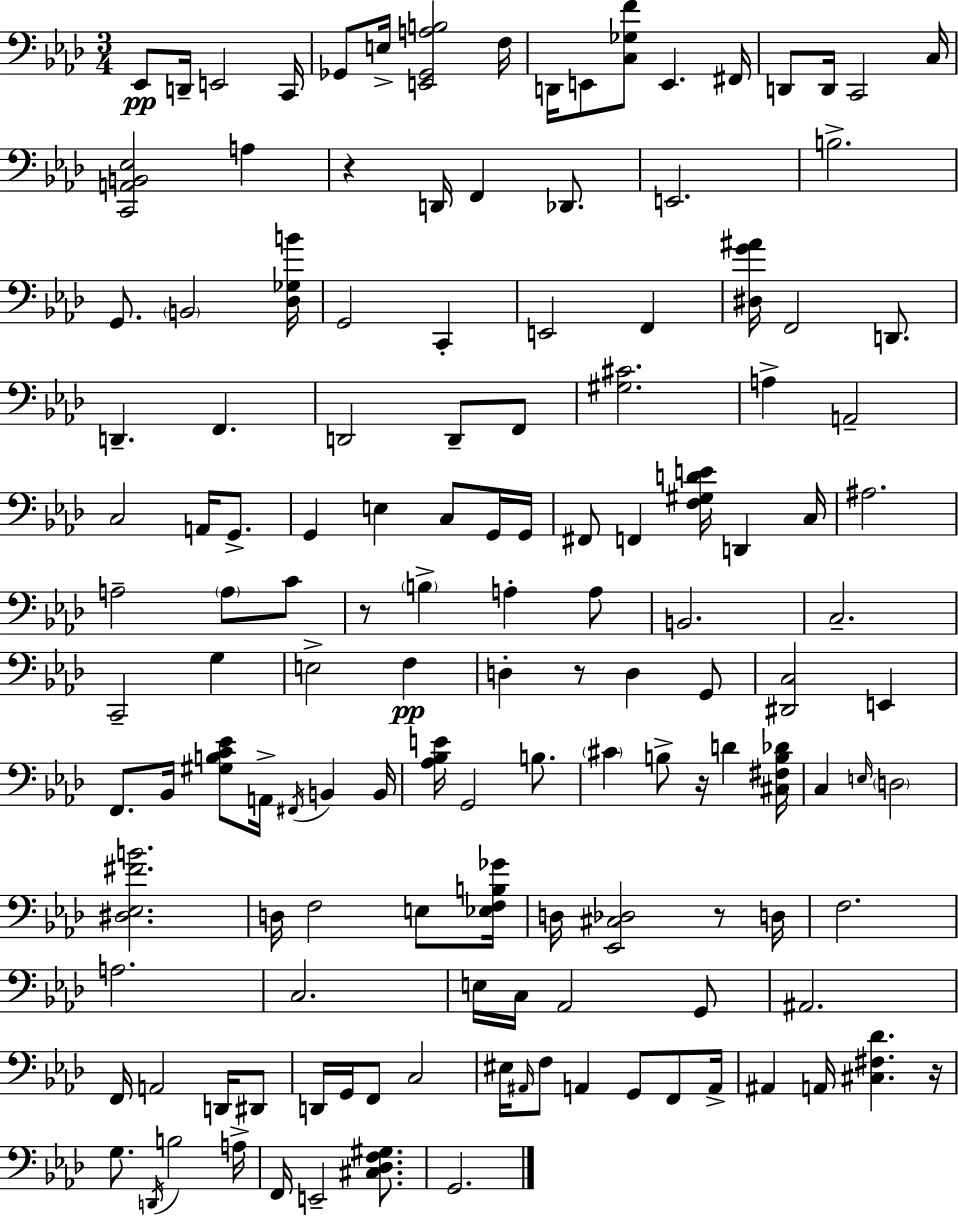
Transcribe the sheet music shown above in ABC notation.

X:1
T:
M:3/4
L:1/8
K:Ab clef=bass
!pp!E,, !tenuto!=D,,/2 =E,,4 C,,/2 | _G,, !accent!=E,/2 [=E,,_G,,=A,=B,]4 F,/2 | =D,,/2 =E,, [C,_G,F] =E,,3 ^F,,/2 | =D,, =D,,/2 C,,4 C,/2 |
[C,,=A,,=B,,E,]4 =A,2 | z2 =D,,/2 F,,2 _D,,3/2 | =E,,6 | !accent!=B,6 |
G,,3/2 =B,,4 [D,_G,=B]/2 | G,,4 .C,,2 | =E,,4 F,,2 | [^D,G^A]/2 F,,4 =D,,3/2 |
!tenuto!=D,,3 F,,3 | =D,,4 !tenuto!=D,, F,, | [^G,^C]6 | !accent!=A,2 !tenuto!=A,,4 |
C,4 =A,,/2 !accent!G,,3/2 | G,,2 =E,2 C, G,,/2 G,,/2 | ^F,, =F,,2 [=F,^G,=D=E]/2 =D,,2 C,/2 | ^A,6 |
!tenuto!=A,4 =A, C | z !accent!=B,2 .=A,2 =A, | =B,,6 | !tenuto!C,6 |
!tenuto!C,,4 G,2 | !accent!=E,4 !pp!F,2 | .=D,2 z =D,2 G,, | [^D,,C,]4 =E,,2 |
F,,3/2 B,,/2 [^G,=B,CE] !accent!=A,,/2 {/^F,,/2} =B,,2 =B,,/2 | [A,B,=E]/2 G,,4 =B,3/2 | ^C2 !accent!=B, z/2 =D2 [^C,^F,=B,_D]/2 | C,2 {=E,/2} =D,4 |
[^D,E,^F=B]6 | =D,/2 F,4 =E, [_E,F,=B,_G]/2 | =D,/2 [E,,^C,_D,]4 z =D,/2 | F,6 |
=A,6 | C,6 | =E,/2 C,/2 A,,4 G,, | ^A,,6 |
F,,/2 =A,,4 =D,,/2 ^D,, | =D,,/2 G,,/2 F,, C,4 | ^E,/2 {^A,,/2} F, =A,,2 G,, F,, !accent!=A,,/2 | ^A,,2 =A,,/2 [^C,^F,D]3 z/2 |
G,3/2 {/=D,,/2} =B,4 !accent!=A,/2 | F,,/2 !tenuto!=E,,4 [^C,D,F,^G,]3/2 | G,,6 |]